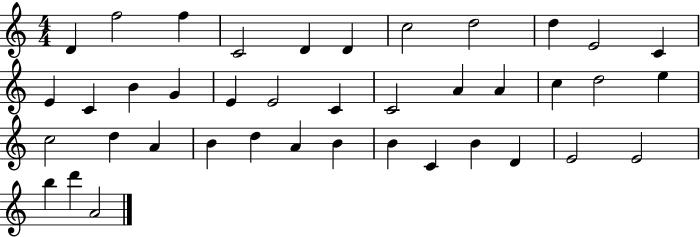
D4/q F5/h F5/q C4/h D4/q D4/q C5/h D5/h D5/q E4/h C4/q E4/q C4/q B4/q G4/q E4/q E4/h C4/q C4/h A4/q A4/q C5/q D5/h E5/q C5/h D5/q A4/q B4/q D5/q A4/q B4/q B4/q C4/q B4/q D4/q E4/h E4/h B5/q D6/q A4/h